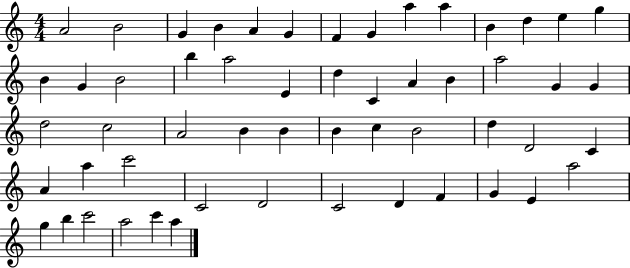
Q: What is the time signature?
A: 4/4